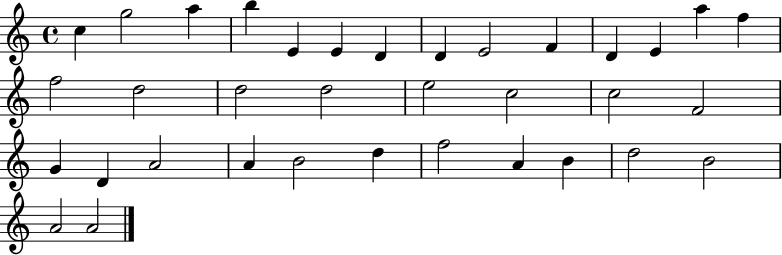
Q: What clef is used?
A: treble